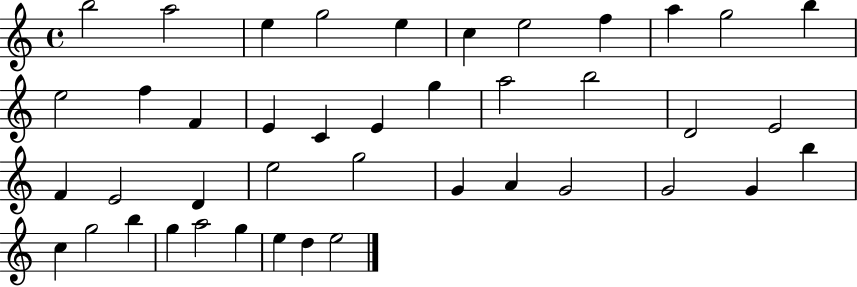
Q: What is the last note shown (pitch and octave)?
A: E5